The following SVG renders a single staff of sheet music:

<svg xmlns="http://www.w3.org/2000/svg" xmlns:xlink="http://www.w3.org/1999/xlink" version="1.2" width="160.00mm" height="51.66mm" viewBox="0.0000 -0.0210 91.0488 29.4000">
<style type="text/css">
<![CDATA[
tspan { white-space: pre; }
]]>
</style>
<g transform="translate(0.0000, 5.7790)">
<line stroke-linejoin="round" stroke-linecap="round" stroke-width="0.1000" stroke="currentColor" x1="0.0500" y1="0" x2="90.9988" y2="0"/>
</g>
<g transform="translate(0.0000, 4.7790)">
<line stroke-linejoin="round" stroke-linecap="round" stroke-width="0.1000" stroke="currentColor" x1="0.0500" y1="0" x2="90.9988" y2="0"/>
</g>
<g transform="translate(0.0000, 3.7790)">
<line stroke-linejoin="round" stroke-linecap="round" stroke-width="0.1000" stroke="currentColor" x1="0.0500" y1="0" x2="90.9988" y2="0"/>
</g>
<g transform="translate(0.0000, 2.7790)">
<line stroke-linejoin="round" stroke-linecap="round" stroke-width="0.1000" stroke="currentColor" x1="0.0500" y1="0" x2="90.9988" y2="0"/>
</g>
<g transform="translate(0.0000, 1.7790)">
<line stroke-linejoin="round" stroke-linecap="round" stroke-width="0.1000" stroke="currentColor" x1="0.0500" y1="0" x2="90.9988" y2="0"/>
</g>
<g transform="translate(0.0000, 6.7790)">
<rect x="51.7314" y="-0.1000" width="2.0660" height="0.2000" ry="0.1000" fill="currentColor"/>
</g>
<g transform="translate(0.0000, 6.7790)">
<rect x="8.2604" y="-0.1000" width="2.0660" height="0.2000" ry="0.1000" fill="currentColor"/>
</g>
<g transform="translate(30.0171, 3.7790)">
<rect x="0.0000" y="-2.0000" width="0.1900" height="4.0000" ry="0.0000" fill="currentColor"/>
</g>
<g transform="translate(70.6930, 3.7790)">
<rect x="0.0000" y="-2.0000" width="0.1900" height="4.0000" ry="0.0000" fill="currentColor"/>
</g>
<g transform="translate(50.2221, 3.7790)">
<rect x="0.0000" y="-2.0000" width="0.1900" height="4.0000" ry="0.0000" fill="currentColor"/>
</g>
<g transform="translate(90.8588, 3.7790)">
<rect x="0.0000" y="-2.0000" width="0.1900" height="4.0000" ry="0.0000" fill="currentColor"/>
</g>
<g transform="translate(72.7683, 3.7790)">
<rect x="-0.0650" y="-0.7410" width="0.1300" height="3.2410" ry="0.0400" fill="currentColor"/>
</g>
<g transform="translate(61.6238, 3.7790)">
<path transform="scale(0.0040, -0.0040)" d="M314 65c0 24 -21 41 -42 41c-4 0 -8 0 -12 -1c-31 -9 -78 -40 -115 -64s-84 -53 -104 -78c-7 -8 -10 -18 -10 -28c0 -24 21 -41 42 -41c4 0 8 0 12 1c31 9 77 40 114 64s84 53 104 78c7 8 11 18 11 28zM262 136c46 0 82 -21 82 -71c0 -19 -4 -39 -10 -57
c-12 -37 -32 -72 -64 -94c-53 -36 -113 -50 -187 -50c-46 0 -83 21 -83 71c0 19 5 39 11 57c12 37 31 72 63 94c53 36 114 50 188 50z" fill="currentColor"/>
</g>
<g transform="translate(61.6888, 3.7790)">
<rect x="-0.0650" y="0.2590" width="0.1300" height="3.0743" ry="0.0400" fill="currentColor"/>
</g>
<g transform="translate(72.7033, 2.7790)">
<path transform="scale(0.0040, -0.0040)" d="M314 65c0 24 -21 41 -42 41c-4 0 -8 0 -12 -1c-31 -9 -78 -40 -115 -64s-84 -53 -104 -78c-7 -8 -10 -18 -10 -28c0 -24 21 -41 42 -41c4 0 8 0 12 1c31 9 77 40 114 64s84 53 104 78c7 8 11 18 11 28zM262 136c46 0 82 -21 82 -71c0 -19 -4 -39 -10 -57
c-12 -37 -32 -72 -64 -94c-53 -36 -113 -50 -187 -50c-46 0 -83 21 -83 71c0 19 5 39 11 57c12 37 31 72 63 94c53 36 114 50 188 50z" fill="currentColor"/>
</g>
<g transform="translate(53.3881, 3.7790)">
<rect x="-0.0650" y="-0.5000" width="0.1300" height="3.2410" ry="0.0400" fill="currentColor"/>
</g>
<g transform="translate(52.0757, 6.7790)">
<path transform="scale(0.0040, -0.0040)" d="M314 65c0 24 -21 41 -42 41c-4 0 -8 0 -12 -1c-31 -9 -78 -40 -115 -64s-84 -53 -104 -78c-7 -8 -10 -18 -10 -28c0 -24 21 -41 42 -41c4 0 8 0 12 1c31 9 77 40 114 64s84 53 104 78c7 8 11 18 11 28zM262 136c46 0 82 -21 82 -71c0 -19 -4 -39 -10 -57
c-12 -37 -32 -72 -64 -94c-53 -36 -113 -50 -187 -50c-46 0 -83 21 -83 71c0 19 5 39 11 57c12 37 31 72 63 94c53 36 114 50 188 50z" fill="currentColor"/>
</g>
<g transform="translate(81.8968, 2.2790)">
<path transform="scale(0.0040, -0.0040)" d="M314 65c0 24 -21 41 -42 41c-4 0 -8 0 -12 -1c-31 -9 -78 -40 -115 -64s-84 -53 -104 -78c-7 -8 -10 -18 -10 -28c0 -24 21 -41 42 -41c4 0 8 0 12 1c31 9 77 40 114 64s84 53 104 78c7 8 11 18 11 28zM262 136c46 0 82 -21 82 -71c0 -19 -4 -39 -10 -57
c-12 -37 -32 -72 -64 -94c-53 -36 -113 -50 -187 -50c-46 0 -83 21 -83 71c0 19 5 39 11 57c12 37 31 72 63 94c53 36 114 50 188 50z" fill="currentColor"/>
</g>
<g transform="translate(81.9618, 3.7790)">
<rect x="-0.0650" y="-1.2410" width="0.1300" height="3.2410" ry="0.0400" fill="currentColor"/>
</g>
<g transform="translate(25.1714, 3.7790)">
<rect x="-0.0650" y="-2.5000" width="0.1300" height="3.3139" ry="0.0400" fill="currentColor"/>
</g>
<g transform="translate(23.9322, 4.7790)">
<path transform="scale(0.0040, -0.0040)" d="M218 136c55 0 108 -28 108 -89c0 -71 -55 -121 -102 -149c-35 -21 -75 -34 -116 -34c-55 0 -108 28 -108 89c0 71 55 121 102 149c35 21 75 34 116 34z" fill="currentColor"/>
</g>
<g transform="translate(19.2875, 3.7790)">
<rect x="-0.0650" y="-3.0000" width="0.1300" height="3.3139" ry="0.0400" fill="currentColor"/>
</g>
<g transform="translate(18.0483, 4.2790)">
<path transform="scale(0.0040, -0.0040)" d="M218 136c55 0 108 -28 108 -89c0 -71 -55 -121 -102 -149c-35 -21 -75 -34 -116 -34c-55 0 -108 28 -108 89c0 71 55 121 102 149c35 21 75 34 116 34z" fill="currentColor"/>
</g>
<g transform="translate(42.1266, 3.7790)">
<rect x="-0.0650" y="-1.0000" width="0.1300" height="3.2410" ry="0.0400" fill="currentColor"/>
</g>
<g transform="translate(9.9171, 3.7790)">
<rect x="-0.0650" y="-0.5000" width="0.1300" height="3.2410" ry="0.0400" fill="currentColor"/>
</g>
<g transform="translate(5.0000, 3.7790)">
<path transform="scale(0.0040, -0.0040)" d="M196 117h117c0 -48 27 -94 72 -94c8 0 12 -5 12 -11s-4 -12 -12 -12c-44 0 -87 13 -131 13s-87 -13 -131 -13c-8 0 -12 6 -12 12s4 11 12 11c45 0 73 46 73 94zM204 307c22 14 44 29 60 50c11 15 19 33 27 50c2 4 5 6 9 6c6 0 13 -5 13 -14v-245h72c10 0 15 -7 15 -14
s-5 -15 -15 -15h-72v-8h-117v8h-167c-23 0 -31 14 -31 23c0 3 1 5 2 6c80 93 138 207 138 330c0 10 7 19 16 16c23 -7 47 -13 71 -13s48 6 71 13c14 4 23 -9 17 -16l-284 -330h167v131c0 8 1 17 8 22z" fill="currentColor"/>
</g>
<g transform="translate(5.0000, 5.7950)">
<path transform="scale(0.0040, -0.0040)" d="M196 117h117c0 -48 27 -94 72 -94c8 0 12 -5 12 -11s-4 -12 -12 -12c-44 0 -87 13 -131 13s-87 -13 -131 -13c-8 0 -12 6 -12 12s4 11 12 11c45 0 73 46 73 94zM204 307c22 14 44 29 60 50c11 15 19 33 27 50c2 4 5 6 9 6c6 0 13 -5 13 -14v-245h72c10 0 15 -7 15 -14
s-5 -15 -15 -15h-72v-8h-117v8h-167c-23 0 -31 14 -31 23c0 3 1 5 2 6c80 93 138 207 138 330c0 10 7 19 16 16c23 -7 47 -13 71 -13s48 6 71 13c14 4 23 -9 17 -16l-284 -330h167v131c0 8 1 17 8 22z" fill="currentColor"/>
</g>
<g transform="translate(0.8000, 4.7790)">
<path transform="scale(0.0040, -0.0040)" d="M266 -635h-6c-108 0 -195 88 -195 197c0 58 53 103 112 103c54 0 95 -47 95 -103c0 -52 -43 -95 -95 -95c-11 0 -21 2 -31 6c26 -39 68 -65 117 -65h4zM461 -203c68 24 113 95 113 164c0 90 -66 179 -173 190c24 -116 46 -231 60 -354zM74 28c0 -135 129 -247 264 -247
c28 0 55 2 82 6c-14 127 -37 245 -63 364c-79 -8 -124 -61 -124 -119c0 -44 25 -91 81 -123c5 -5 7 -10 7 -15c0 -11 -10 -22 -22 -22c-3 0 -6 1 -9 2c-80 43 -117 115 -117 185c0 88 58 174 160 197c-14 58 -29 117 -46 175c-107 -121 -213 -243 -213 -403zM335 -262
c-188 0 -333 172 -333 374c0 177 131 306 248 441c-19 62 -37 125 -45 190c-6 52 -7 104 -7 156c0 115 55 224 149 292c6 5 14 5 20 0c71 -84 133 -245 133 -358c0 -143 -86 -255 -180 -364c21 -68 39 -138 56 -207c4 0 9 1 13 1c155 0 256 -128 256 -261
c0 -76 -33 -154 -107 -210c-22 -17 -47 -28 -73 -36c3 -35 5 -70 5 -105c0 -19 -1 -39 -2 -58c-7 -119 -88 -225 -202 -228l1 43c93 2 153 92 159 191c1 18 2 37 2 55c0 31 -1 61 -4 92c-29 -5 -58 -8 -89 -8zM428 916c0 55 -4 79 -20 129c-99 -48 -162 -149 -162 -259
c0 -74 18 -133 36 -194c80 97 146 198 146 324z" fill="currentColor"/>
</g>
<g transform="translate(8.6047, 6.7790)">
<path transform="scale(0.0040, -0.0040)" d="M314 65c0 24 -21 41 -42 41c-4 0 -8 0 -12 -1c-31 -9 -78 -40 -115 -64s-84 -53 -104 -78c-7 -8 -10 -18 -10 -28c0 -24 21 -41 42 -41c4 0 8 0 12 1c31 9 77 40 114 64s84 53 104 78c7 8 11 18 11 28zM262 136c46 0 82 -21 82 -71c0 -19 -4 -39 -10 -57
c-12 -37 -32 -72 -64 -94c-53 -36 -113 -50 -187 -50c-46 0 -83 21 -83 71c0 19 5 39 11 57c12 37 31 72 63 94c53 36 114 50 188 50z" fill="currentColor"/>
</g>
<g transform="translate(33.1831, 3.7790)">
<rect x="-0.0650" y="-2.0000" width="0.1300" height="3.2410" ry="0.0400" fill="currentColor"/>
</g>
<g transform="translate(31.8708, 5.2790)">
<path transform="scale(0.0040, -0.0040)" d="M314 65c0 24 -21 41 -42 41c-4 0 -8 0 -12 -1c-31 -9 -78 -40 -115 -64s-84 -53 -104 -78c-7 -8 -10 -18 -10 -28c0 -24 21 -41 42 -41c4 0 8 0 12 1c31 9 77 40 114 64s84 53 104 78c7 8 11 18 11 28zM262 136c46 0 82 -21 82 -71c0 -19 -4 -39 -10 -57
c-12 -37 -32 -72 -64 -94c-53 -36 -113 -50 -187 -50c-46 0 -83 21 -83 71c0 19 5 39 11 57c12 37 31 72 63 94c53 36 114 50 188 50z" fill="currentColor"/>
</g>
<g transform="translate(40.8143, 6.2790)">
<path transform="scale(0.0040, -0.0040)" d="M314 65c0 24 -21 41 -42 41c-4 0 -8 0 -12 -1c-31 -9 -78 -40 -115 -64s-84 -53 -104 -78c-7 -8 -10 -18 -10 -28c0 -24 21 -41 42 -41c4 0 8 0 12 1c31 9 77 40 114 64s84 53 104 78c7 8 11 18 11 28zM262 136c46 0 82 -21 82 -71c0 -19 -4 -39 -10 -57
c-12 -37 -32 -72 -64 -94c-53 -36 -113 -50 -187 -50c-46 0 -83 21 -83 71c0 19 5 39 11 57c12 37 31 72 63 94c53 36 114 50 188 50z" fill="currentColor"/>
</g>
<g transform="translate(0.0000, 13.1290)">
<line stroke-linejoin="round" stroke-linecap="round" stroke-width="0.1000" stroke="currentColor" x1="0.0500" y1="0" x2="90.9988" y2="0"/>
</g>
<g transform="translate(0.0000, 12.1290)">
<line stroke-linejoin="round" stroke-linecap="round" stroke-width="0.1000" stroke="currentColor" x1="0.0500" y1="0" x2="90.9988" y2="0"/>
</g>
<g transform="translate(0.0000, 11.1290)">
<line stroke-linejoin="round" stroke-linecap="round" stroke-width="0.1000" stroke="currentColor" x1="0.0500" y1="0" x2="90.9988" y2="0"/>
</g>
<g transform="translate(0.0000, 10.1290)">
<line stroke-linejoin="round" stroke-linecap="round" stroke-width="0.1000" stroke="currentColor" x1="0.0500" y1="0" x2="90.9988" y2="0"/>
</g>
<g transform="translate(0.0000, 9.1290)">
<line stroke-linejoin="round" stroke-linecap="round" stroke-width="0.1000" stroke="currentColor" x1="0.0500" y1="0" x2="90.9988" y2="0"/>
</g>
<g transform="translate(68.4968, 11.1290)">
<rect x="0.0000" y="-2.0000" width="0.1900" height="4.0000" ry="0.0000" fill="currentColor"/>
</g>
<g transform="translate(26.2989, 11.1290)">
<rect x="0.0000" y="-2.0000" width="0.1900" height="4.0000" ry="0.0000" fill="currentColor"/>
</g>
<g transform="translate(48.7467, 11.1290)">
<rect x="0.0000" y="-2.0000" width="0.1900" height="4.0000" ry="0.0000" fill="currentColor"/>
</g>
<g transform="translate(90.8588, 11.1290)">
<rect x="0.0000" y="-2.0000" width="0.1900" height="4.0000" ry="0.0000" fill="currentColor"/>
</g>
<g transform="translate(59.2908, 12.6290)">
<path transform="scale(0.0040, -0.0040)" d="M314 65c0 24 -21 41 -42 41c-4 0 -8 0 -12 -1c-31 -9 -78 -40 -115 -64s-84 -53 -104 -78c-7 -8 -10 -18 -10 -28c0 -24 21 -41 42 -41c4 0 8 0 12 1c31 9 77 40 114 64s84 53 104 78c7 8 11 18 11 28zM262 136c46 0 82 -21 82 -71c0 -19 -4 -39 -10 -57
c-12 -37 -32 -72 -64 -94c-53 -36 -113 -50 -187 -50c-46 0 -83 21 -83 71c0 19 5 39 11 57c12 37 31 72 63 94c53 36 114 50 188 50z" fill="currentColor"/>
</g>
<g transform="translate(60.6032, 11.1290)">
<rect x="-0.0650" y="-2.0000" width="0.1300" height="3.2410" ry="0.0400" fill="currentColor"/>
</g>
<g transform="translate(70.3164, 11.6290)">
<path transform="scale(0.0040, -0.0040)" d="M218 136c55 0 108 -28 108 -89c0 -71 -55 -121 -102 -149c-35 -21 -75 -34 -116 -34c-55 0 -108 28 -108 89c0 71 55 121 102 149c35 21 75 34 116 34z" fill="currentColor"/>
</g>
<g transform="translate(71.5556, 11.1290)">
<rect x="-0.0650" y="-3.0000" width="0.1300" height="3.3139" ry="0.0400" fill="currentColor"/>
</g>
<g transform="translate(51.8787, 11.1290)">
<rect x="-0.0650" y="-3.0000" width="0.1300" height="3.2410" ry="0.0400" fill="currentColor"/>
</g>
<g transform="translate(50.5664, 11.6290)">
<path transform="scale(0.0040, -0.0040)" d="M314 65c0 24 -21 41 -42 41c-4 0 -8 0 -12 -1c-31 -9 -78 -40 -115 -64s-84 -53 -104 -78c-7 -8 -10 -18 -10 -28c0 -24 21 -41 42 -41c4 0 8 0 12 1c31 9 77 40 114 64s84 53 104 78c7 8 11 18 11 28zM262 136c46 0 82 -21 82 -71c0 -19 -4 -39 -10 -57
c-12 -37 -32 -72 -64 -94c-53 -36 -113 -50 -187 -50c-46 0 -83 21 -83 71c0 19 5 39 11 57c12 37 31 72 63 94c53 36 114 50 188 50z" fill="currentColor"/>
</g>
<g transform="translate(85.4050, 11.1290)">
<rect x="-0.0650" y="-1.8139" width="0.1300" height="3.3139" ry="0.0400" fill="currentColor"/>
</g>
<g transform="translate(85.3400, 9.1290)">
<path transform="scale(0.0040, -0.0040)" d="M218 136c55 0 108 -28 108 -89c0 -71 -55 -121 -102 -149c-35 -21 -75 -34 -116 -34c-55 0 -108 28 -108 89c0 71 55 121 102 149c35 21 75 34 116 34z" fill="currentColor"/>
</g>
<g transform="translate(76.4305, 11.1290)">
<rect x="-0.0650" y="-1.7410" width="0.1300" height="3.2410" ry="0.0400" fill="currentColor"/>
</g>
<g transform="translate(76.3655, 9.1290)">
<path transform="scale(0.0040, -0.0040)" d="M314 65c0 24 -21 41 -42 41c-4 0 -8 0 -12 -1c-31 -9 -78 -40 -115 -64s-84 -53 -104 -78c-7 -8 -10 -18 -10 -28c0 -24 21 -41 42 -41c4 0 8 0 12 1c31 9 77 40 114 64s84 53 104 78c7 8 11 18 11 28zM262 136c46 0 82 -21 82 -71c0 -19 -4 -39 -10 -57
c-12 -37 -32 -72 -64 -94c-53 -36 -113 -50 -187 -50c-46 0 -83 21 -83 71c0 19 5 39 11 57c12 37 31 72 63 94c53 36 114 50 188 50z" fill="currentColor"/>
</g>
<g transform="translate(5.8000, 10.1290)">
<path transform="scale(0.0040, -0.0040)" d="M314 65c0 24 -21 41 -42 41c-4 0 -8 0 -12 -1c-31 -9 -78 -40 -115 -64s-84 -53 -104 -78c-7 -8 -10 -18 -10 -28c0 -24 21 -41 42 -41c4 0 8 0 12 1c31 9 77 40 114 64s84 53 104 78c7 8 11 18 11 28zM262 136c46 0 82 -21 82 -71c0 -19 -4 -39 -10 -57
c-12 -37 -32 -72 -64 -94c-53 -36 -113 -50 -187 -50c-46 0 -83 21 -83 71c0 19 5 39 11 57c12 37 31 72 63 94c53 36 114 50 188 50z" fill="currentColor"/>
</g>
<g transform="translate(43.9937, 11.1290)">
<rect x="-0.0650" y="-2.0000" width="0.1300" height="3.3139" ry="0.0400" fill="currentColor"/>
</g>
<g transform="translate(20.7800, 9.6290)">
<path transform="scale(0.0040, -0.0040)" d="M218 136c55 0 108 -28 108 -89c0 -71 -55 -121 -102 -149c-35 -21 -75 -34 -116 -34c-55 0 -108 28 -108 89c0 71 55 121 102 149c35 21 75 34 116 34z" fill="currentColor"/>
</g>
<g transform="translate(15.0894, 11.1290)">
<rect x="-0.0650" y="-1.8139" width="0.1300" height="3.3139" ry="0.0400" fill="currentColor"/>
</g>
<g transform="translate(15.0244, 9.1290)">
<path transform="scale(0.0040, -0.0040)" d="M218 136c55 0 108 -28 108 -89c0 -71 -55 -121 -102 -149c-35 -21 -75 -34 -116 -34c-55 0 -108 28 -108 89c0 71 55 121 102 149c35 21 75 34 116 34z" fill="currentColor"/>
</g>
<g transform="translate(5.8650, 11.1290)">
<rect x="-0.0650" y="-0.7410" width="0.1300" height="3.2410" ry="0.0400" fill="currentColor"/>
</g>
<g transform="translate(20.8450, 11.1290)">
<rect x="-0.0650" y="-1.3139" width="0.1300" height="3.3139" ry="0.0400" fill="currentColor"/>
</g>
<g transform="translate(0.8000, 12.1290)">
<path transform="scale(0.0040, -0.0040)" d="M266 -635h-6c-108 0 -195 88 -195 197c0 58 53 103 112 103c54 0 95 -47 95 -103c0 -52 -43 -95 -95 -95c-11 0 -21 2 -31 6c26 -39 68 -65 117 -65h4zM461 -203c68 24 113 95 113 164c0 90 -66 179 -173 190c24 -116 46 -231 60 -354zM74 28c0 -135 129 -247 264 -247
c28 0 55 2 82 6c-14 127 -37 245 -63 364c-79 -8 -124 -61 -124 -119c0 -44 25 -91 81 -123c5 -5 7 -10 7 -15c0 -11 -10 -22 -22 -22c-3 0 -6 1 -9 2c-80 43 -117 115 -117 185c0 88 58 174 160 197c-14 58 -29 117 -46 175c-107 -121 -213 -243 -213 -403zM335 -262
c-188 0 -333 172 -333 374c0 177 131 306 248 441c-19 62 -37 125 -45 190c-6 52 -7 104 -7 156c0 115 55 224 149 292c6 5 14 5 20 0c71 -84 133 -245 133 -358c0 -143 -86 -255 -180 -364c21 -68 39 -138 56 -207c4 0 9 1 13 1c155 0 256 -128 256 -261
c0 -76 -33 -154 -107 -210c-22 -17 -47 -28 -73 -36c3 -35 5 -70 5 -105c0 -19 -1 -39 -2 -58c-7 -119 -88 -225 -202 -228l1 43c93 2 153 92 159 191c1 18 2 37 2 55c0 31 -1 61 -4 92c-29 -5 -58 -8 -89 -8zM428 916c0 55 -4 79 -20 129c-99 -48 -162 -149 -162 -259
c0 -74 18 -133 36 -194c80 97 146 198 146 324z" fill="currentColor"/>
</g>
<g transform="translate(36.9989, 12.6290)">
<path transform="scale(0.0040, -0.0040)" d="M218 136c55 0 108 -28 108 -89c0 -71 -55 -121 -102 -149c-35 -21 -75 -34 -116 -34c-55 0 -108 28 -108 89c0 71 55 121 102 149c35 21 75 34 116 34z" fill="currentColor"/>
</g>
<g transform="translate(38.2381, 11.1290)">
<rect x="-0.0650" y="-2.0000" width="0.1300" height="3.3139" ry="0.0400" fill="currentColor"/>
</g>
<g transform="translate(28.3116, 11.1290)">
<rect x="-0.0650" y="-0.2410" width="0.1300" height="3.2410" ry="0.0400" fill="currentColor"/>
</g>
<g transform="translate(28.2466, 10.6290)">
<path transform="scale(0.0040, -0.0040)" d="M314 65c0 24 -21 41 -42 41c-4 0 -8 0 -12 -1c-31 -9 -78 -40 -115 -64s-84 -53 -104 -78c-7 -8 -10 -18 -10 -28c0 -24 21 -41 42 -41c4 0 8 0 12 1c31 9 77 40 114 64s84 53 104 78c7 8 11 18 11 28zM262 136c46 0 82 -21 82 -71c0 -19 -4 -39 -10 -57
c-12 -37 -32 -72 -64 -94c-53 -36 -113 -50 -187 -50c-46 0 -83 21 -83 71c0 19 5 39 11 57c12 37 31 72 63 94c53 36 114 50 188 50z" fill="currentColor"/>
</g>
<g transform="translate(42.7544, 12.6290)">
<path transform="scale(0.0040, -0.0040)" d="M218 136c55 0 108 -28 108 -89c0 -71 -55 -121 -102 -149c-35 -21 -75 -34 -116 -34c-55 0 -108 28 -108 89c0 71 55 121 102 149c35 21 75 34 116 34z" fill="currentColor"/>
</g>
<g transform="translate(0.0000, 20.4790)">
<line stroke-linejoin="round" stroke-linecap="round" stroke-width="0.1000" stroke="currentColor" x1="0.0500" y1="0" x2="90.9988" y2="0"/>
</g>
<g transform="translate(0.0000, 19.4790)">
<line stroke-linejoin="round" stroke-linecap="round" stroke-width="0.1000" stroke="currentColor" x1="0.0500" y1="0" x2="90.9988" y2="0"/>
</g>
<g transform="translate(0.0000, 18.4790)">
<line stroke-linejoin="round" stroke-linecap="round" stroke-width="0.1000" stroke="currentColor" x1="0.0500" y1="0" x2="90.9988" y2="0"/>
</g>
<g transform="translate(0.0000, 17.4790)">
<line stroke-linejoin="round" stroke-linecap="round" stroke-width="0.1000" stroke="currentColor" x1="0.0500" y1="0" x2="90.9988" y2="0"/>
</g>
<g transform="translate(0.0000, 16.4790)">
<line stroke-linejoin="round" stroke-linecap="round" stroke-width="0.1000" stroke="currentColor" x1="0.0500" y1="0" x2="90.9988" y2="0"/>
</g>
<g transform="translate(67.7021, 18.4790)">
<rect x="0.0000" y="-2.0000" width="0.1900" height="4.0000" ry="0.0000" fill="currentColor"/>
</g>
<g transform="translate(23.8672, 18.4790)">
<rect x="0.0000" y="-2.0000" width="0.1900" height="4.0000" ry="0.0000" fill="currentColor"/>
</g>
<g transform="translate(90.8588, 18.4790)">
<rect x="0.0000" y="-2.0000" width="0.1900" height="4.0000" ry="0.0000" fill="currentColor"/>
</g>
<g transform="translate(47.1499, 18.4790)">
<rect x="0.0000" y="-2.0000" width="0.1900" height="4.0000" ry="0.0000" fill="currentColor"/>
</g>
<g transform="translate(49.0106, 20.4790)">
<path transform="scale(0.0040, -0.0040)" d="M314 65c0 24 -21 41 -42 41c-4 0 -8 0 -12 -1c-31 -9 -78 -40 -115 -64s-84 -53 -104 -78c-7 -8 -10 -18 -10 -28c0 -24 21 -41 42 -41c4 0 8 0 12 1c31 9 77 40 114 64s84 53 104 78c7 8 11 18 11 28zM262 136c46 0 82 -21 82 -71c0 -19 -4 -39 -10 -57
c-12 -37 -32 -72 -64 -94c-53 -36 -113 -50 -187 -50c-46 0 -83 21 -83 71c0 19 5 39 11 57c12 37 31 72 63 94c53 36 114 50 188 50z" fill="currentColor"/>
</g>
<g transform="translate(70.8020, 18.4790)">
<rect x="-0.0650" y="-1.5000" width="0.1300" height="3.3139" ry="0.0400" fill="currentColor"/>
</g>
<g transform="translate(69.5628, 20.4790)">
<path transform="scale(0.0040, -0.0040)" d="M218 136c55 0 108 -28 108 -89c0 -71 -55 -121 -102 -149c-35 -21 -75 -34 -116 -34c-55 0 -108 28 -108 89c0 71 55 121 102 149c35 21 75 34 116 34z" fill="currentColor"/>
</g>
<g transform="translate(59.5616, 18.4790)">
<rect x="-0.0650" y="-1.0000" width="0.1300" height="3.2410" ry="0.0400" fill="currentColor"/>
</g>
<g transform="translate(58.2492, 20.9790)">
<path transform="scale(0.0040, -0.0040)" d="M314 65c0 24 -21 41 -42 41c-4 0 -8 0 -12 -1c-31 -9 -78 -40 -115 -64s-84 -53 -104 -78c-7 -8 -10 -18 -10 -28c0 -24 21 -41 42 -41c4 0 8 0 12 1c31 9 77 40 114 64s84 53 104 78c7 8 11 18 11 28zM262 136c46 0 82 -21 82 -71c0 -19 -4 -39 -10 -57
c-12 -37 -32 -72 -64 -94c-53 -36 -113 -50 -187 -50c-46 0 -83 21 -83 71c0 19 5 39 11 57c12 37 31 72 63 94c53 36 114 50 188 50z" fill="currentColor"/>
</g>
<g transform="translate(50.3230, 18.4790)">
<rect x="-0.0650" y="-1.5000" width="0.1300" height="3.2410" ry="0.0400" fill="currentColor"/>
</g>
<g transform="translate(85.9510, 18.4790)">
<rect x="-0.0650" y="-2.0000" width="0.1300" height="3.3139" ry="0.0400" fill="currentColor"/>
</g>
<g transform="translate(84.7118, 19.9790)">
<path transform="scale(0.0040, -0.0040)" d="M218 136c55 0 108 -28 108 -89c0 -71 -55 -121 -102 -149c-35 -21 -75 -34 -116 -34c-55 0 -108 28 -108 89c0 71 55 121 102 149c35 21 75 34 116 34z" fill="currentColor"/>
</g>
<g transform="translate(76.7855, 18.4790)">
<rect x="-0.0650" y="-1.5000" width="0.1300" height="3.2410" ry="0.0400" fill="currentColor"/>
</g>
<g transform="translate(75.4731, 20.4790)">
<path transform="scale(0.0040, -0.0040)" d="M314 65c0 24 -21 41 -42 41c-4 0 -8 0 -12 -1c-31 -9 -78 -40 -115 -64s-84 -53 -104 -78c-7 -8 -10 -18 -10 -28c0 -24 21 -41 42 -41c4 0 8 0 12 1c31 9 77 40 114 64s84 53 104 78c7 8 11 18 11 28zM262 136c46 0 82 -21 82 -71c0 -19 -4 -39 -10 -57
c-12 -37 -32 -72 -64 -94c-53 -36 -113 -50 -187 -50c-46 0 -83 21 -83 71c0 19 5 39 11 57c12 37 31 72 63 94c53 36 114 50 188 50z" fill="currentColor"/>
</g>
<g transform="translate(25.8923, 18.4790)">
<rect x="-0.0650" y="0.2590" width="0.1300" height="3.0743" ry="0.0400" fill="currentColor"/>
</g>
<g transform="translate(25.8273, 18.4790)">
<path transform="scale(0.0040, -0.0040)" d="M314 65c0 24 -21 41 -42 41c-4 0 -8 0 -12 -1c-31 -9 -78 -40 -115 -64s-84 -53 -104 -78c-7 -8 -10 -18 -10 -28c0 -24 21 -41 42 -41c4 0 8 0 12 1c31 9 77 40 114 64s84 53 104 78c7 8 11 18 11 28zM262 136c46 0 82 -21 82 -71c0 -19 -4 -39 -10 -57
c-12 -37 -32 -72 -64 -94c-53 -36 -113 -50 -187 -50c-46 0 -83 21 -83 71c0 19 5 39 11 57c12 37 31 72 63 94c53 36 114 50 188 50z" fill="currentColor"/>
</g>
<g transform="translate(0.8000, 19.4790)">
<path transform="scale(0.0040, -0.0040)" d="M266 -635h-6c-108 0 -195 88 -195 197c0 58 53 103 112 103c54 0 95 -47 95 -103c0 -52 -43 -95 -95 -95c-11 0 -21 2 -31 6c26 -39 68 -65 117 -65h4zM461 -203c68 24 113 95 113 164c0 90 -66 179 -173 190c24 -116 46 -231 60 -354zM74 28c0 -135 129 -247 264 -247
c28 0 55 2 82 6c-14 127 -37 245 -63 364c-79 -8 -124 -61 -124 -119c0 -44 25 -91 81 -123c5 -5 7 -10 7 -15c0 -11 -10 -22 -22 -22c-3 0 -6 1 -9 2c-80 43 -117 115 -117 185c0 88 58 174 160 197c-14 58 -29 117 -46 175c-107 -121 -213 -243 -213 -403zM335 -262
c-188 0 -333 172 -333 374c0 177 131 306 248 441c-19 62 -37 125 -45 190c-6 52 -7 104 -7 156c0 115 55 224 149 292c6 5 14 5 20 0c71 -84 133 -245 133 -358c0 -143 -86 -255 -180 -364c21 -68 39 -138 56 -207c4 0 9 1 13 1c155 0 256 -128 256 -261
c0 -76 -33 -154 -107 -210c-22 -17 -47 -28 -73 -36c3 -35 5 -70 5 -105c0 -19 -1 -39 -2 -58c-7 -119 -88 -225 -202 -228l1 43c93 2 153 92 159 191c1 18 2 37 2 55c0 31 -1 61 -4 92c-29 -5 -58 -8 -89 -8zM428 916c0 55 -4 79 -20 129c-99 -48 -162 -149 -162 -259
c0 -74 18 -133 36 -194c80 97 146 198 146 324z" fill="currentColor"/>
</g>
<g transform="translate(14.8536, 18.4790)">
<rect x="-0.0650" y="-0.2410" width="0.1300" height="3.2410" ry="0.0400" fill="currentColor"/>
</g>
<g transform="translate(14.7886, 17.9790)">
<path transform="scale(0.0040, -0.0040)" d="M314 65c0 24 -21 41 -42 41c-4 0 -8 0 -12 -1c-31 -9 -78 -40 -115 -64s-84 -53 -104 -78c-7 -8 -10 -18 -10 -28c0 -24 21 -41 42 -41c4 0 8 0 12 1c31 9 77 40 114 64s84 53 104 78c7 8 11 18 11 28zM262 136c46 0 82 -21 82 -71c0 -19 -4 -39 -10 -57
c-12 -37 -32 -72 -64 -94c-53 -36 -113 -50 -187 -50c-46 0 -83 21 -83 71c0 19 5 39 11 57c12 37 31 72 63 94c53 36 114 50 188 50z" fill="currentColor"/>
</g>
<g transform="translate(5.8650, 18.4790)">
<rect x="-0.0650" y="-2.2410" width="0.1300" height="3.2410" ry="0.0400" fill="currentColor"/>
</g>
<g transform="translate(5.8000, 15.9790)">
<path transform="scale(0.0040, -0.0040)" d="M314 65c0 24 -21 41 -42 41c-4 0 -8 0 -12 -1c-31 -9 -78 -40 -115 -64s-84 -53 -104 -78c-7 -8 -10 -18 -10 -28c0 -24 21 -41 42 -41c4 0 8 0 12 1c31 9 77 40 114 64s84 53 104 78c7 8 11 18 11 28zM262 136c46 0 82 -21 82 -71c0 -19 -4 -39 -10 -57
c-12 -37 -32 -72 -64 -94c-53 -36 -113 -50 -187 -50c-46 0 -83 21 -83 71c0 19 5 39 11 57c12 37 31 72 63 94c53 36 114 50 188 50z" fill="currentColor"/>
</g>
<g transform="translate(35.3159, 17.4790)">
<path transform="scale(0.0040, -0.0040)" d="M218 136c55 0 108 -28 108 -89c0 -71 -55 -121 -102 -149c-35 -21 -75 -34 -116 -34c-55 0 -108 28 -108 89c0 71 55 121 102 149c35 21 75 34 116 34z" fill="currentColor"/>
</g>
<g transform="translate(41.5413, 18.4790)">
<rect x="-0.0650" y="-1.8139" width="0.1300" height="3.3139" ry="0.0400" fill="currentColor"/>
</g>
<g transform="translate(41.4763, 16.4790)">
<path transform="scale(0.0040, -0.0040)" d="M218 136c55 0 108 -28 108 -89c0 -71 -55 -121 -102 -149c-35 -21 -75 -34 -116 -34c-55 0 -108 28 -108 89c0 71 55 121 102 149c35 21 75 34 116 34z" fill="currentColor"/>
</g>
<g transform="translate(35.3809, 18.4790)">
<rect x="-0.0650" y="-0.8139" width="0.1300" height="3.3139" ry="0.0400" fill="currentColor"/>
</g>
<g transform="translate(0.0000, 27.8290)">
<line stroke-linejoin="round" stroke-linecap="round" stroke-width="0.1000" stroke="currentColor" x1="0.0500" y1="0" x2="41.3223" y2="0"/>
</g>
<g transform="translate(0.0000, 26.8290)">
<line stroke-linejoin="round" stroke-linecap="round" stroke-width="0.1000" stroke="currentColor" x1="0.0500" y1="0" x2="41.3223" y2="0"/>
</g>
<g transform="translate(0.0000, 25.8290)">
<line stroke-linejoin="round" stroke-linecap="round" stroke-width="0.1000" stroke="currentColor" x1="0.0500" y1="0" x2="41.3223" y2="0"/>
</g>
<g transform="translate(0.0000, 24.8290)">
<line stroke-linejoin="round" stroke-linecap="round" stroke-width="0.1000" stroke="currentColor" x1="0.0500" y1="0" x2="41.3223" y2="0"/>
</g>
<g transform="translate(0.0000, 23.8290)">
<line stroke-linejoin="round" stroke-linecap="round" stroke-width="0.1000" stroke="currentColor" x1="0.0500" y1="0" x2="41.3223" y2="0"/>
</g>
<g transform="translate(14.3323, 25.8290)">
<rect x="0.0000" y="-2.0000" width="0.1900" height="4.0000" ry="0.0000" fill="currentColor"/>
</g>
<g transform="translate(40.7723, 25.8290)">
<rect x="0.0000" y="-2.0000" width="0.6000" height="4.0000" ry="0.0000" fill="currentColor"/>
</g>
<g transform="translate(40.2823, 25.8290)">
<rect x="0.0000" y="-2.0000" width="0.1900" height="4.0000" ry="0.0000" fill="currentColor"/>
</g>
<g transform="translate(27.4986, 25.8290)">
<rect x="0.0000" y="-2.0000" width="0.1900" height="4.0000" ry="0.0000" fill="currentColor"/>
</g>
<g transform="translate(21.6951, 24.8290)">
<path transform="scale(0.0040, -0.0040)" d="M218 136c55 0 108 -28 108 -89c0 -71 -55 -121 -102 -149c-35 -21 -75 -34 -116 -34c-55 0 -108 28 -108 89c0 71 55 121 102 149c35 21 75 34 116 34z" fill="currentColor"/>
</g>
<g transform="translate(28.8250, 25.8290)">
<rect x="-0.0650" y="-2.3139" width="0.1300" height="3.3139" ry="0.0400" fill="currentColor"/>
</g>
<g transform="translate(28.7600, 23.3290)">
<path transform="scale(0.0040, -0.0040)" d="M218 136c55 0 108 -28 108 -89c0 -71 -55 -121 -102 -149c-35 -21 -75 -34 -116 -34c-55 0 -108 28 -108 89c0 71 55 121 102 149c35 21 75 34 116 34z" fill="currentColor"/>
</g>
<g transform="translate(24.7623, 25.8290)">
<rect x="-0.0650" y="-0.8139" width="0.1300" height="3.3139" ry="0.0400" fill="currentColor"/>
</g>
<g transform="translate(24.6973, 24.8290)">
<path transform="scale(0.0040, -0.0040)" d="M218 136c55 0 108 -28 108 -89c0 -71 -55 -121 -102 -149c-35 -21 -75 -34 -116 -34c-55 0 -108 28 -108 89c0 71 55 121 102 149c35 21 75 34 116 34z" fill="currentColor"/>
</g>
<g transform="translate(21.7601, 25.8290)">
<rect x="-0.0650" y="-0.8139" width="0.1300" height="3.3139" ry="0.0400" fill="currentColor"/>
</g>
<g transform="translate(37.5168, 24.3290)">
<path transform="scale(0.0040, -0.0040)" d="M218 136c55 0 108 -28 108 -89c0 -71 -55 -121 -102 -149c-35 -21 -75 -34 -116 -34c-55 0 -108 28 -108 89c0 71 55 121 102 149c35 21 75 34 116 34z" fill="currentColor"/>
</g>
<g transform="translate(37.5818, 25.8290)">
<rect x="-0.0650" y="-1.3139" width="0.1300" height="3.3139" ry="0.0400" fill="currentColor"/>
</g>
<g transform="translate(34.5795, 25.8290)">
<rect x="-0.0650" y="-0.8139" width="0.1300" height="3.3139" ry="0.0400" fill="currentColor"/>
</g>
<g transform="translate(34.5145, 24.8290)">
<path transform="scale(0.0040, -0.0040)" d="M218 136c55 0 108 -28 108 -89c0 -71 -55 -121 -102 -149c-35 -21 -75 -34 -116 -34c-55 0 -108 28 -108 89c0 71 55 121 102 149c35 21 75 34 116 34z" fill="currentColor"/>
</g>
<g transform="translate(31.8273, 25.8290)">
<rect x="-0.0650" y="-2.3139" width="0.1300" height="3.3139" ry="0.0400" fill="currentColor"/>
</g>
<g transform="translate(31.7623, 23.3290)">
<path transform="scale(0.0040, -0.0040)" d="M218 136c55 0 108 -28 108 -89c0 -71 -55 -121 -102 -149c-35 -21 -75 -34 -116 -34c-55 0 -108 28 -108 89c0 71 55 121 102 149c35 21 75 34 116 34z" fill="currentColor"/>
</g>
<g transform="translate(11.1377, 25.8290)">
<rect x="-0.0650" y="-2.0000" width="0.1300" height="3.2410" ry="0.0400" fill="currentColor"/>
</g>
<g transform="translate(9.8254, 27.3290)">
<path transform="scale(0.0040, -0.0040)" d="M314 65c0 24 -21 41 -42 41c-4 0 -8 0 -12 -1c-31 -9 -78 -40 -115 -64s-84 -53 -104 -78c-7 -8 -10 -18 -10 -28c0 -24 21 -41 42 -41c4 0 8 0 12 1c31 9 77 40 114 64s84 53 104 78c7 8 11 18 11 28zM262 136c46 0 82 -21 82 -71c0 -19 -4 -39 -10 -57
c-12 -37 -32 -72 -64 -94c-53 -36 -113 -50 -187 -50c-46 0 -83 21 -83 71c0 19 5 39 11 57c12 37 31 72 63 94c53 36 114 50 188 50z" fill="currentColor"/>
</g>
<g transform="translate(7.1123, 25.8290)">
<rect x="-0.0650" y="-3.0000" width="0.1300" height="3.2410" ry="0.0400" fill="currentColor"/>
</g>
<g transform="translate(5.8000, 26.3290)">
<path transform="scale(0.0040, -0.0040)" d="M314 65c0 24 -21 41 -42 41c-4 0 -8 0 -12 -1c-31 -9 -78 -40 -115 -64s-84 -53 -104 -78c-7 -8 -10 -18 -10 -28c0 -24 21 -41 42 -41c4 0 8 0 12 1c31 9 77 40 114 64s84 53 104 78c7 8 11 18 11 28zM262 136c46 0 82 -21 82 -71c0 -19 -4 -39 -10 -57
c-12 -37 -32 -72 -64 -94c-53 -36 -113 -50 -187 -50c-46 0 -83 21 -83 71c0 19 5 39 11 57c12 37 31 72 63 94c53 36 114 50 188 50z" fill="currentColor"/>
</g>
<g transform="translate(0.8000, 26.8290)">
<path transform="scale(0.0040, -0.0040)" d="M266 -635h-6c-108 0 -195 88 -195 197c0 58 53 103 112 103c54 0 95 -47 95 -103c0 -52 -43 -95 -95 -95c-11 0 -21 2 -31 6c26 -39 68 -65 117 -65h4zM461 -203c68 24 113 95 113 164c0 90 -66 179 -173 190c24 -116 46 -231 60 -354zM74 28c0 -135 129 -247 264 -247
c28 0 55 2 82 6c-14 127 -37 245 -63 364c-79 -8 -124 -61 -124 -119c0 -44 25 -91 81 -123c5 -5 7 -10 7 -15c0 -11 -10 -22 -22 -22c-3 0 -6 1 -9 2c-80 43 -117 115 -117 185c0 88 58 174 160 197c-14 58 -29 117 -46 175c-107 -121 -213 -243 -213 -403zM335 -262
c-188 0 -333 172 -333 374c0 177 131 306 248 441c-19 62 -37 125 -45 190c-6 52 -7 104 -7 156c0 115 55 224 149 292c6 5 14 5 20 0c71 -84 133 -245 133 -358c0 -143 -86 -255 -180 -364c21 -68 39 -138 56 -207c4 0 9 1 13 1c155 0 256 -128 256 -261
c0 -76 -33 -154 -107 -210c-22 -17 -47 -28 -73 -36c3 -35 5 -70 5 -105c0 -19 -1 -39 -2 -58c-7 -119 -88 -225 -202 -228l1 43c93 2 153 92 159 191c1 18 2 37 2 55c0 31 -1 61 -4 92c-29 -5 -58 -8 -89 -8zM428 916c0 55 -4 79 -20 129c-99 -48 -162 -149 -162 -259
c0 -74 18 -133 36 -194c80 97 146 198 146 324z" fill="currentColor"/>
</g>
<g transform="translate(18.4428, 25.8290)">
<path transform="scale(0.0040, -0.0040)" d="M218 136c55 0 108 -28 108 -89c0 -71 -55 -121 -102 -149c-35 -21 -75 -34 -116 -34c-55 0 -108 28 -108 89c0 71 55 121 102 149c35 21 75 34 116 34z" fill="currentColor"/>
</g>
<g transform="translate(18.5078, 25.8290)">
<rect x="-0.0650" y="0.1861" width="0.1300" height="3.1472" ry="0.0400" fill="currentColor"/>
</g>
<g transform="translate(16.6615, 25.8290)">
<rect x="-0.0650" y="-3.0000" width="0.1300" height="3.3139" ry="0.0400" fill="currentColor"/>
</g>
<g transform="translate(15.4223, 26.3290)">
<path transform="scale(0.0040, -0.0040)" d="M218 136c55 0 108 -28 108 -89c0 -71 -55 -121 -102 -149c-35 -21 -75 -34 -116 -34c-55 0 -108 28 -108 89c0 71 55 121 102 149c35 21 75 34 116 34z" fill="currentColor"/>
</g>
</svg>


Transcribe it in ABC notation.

X:1
T:
M:4/4
L:1/8
K:C
C4 A2 G2 | F4 D4 | C4 B4 | d4 e4 |
d4 f2 e2 | c4 F2 F2 | A4 F4 | A2 f4 f2 |
g4 c4 | B4 d2 f2 | E4 D4 | E2 E4 F2 |
A4 F4 | A2 B2 d2 d2 | g2 g2 d2 e2 |]